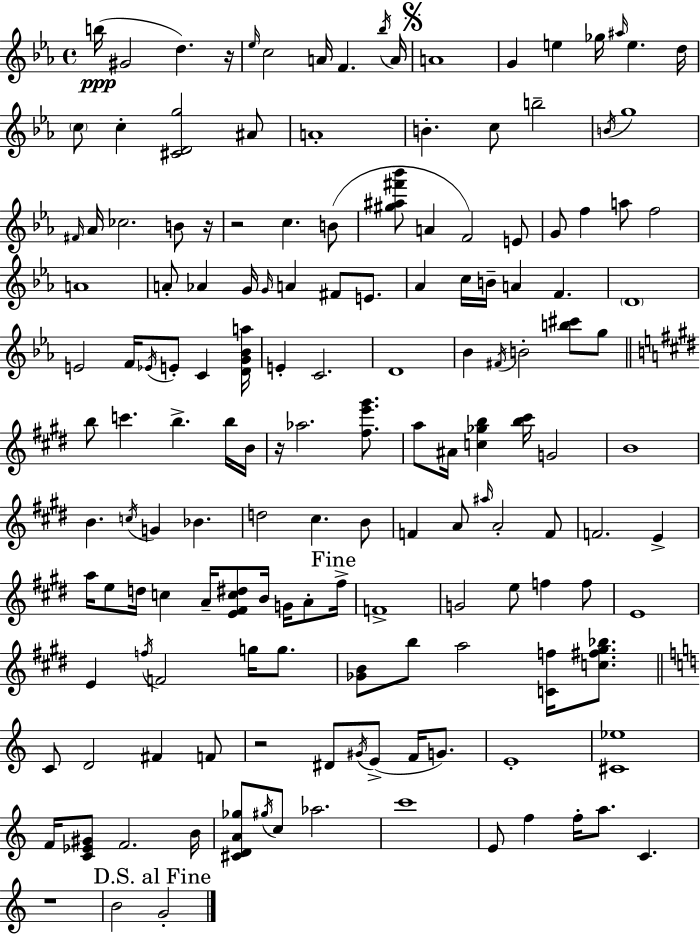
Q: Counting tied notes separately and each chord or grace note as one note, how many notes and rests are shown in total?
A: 154